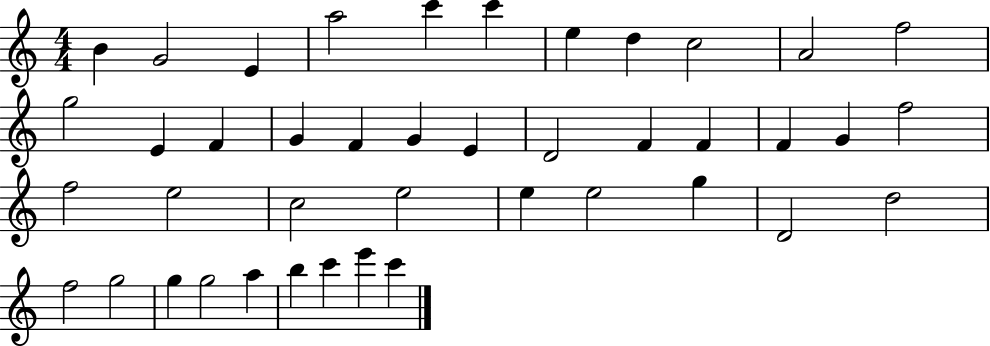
{
  \clef treble
  \numericTimeSignature
  \time 4/4
  \key c \major
  b'4 g'2 e'4 | a''2 c'''4 c'''4 | e''4 d''4 c''2 | a'2 f''2 | \break g''2 e'4 f'4 | g'4 f'4 g'4 e'4 | d'2 f'4 f'4 | f'4 g'4 f''2 | \break f''2 e''2 | c''2 e''2 | e''4 e''2 g''4 | d'2 d''2 | \break f''2 g''2 | g''4 g''2 a''4 | b''4 c'''4 e'''4 c'''4 | \bar "|."
}